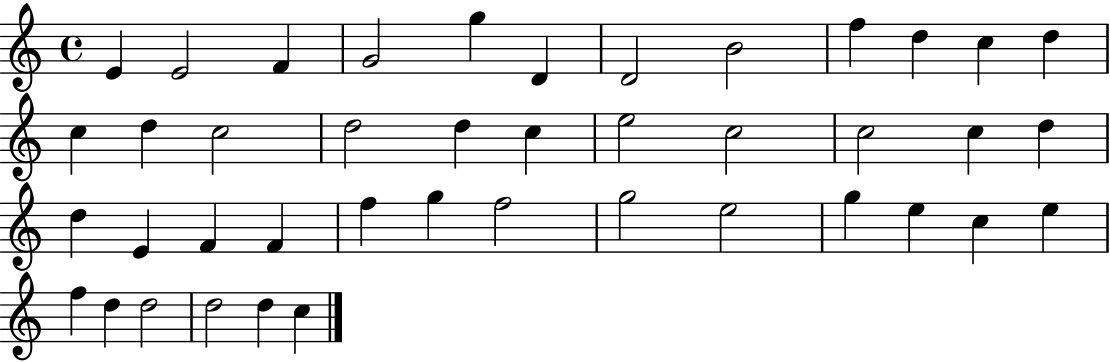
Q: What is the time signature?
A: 4/4